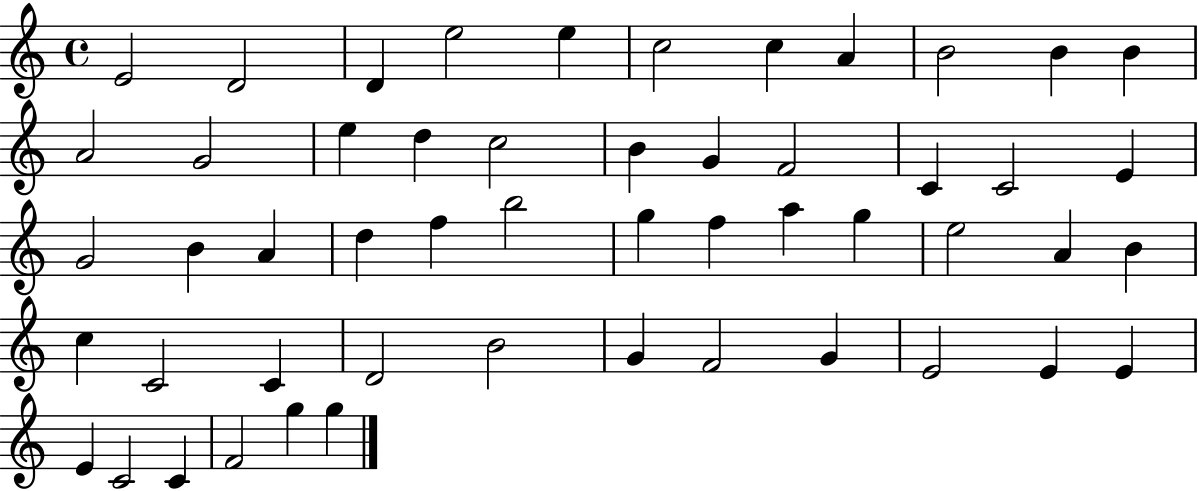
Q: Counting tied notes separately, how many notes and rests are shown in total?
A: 52